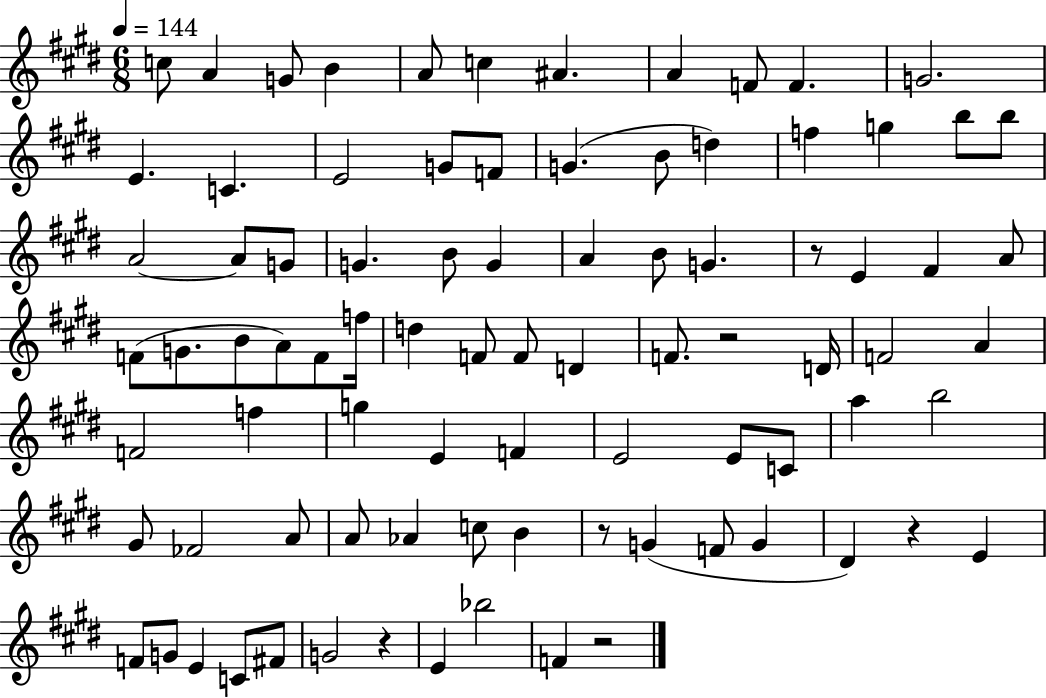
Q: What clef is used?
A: treble